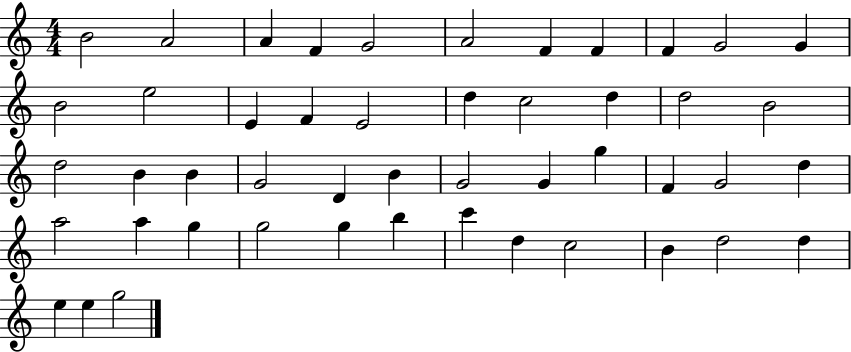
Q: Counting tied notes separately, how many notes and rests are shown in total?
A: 48